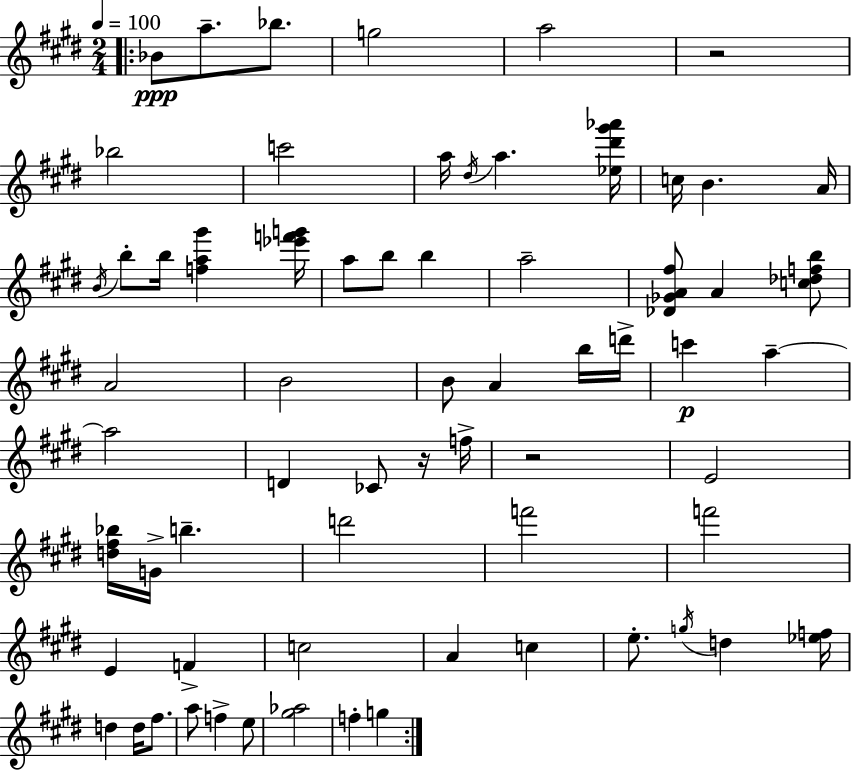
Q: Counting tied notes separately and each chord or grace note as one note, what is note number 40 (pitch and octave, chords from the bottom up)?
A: [D5,F#5,Bb5]